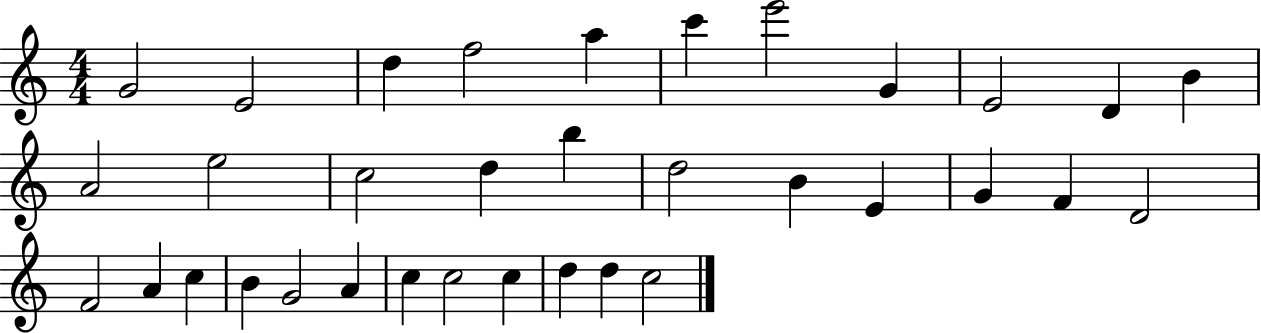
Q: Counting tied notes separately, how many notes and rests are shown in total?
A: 34